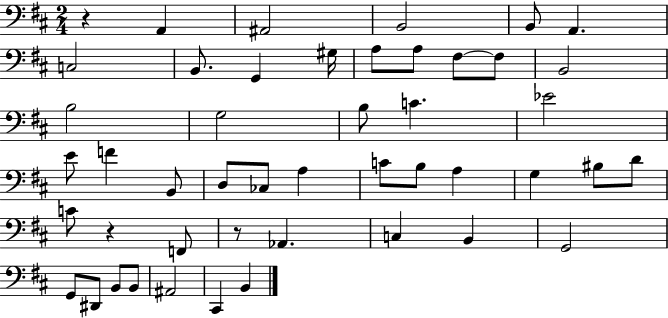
X:1
T:
M:2/4
L:1/8
K:D clef=bass
z2 A,,2 | ^A,,4 | B,,4 | B,, A,,3 |
=C,4 | B,,3/2 G,,2 ^G,/2 | A, A, F,- F, | B,,4 |
B,4 | G,4 | B, =C3 | _E4 |
E =F2 B,, | D, _C, A,2 | =C B, A,2 | G,2 ^B, D |
=C z2 =F,, | z _A,,3 | =C,2 B,,2 | G,,4 |
G,, ^D,, B,, B,, | ^A,,4 | C,,2 B,,2 |]